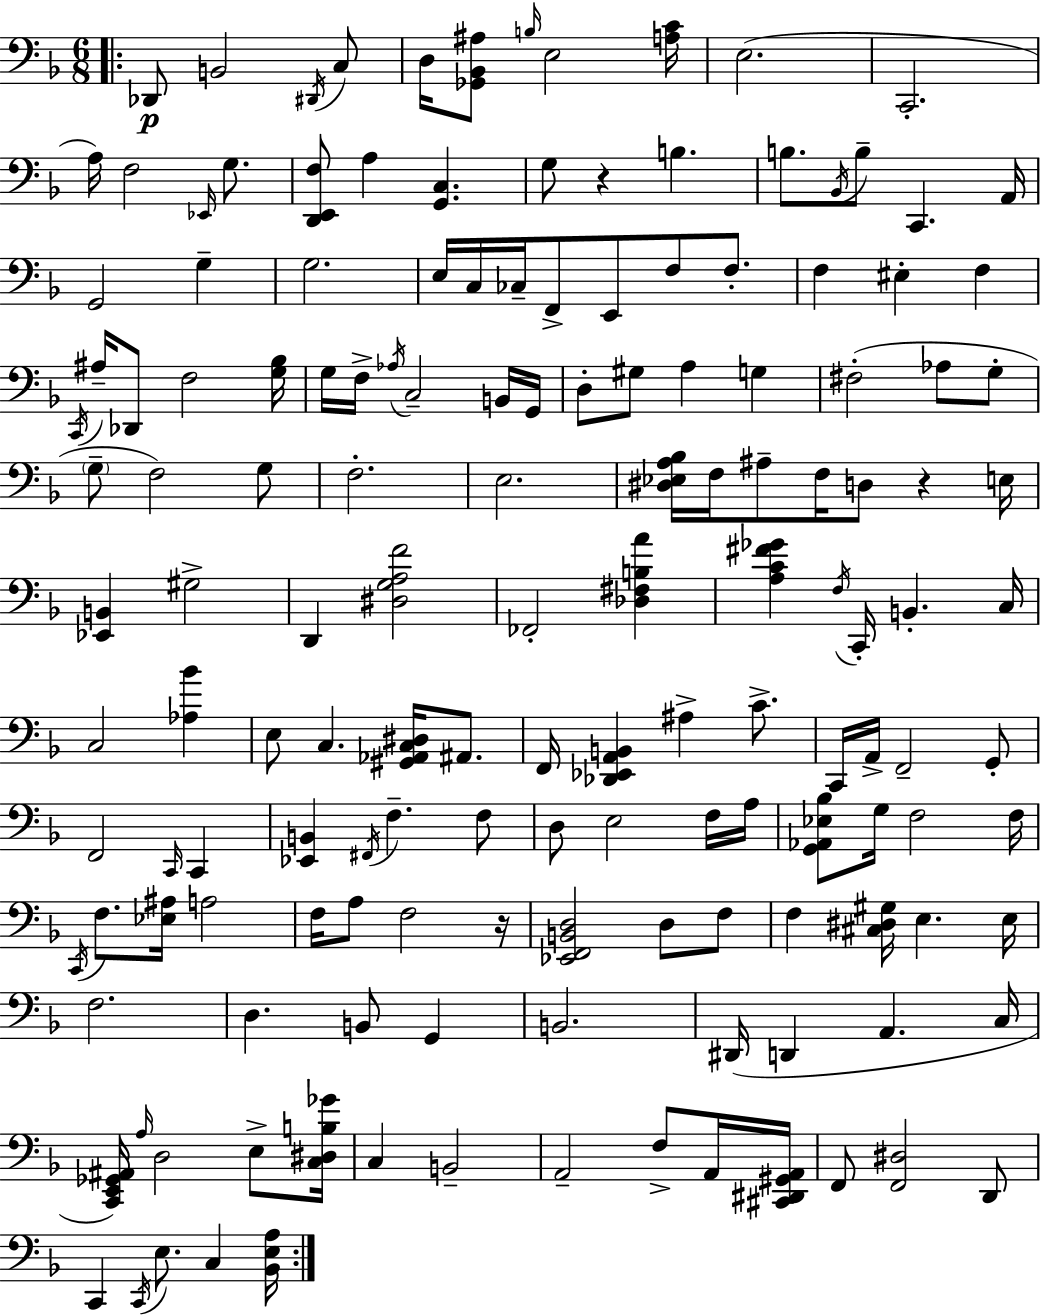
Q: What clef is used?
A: bass